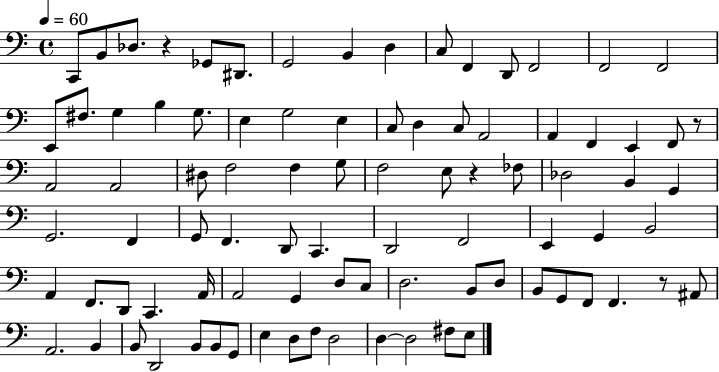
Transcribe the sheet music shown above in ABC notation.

X:1
T:
M:C
L:1/8
Q:1/4=60
K:C clef=bass
C,, B,, _D,3/2 z2 _G,, ^D,,3/2 | G,,4 B,,2 D,2 | C, F,,2 D,, F,,4 | F,,4 F,,4 |
E,, ^F,3/2 G,2 B,2 G,3/2 | E,2 G,4 E,2 | C, D,2 C, A,,4 | A,,2 F,,2 E,,2 F,, z |
A,,4 A,,4 | ^D, F,4 F,2 G, | F,4 E, z2 _F, | _D,4 B,,2 G,,2 |
G,,6 F,,2 | G,, F,,3 D,, C,,3 | D,,4 F,,4 | E,,2 G,,2 B,,4 |
A,,2 F,,3/2 D,, C,,3 A,,/2 | A,,4 G,,2 D, C, | D,6 B,, D, | B,, G,, F,, F,,3 z ^A,, |
A,,6 B,,2 | B,, D,,4 B,, B,, G,, | E,2 D, F, D,4 | D,2- D,4 ^F, E, |]